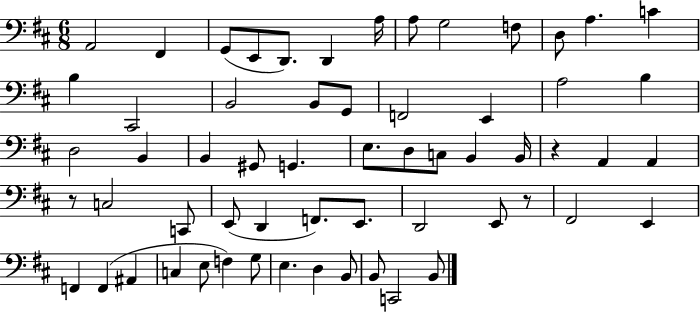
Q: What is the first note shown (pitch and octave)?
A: A2